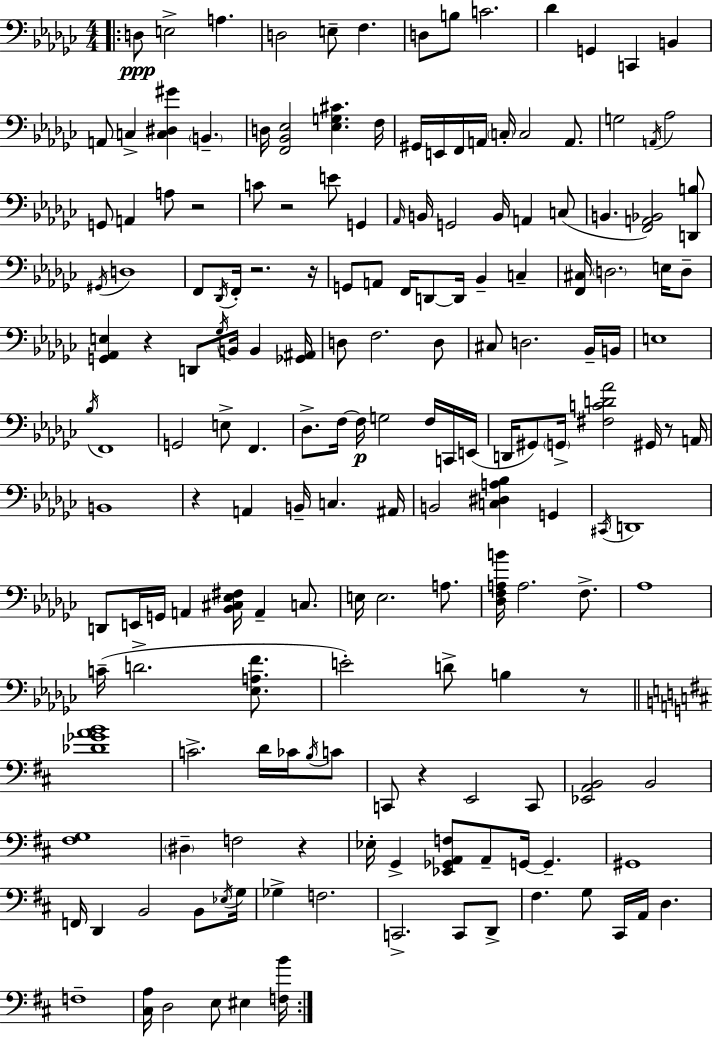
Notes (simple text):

D3/e E3/h A3/q. D3/h E3/e F3/q. D3/e B3/e C4/h. Db4/q G2/q C2/q B2/q A2/e C3/q [C3,D#3,G#4]/q B2/q. D3/s [F2,Bb2,Eb3]/h [Eb3,G3,C#4]/q. F3/s G#2/s E2/s F2/s A2/s C3/s C3/h A2/e. G3/h {A2/s} Ab3/h G2/e A2/q A3/e R/h C4/e R/h E4/e G2/q {Ab2/s} B2/s G2/h B2/s A2/q C3/e B2/q. [F2,A2,Bb2]/h [D2,B3]/e {G#2/s} D3/w F2/e {Db2/s} F2/s R/h. R/s G2/e A2/e F2/s D2/e D2/s Bb2/q C3/q [F2,C#3]/s D3/h. E3/s D3/e [G2,Ab2,E3]/q R/q D2/e {Gb3/s} B2/s B2/q [Gb2,A#2]/s D3/e F3/h. D3/e C#3/e D3/h. Bb2/s B2/s E3/w {Bb3/s} F2/w G2/h E3/e F2/q. Db3/e. F3/s F3/s G3/h F3/s C2/s E2/s D2/s G#2/e G2/s [F#3,C4,D4,Ab4]/h G#2/s R/e A2/s B2/w R/q A2/q B2/s C3/q. A#2/s B2/h [C3,D#3,A3,Bb3]/q G2/q {C#2/s} D2/w D2/e E2/s G2/s A2/q [Bb2,C#3,Eb3,F#3]/s A2/q C3/e. E3/s E3/h. A3/e. [Db3,F3,A3,B4]/s A3/h. F3/e. Ab3/w C4/s D4/h. [Eb3,A3,F4]/e. E4/h D4/e B3/q R/e [Db4,Gb4,A4,B4]/w C4/h. D4/s Cb4/s {B3/s} C4/e C2/e R/q E2/h C2/e [Eb2,A2,B2]/h B2/h [F#3,G3]/w D#3/q F3/h R/q Eb3/s G2/q [Eb2,Gb2,A2,F3]/e A2/e G2/s G2/q. G#2/w F2/s D2/q B2/h B2/e {Eb3/s} G3/s Gb3/q F3/h. C2/h. C2/e D2/e F#3/q. G3/e C#2/s A2/s D3/q. F3/w [C#3,A3]/s D3/h E3/e E#3/q [F3,B4]/s